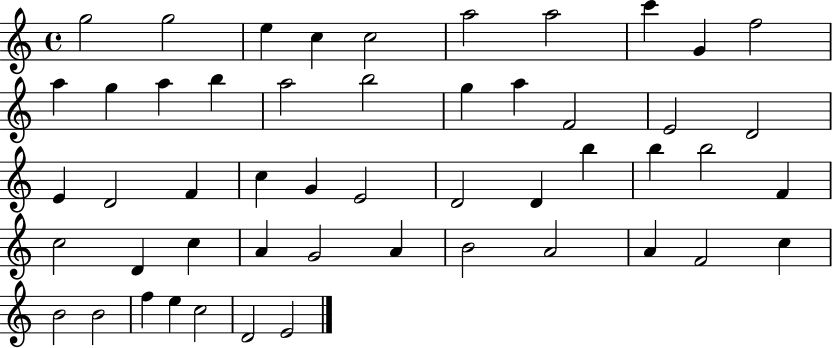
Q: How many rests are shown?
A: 0